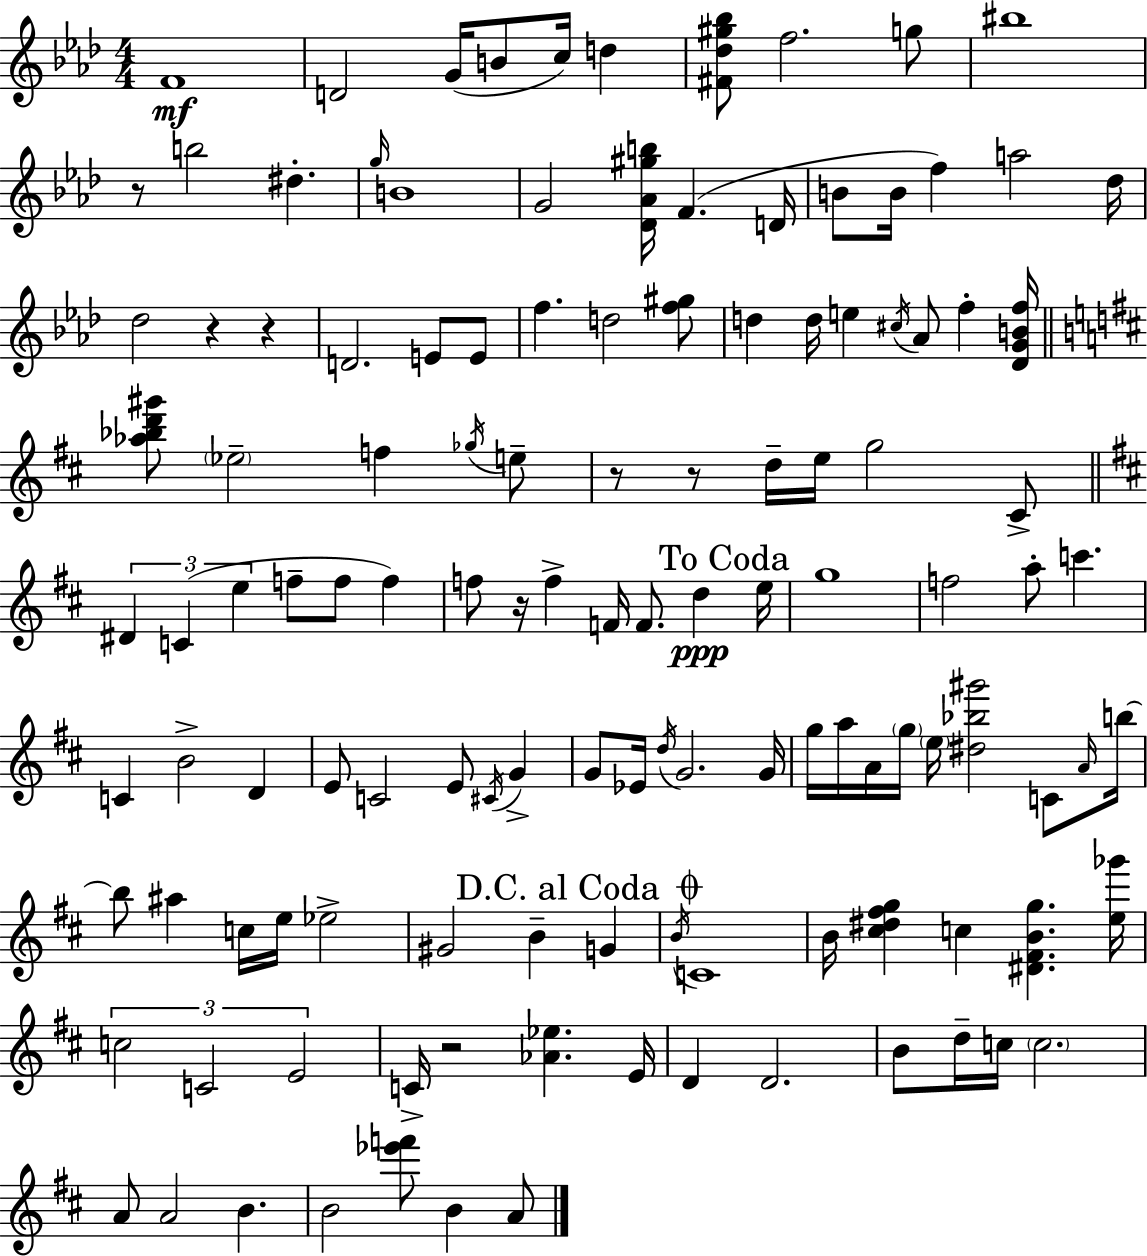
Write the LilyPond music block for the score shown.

{
  \clef treble
  \numericTimeSignature
  \time 4/4
  \key aes \major
  f'1\mf | d'2 g'16( b'8 c''16) d''4 | <fis' des'' gis'' bes''>8 f''2. g''8 | bis''1 | \break r8 b''2 dis''4.-. | \grace { g''16 } b'1 | g'2 <des' aes' gis'' b''>16 f'4.( d'16 | b'8 b'16 f''4) a''2 des''16 | \break des''2 r4 r4 | d'2. e'8 e'8 | f''4. d''2 <f'' gis''>8 | d''4 d''16 e''4 \acciaccatura { cis''16 } aes'8 f''4-. <des' g' b' f''>16 | \break \bar "||" \break \key d \major <aes'' bes'' d''' gis'''>8 \parenthesize ees''2-- f''4 \acciaccatura { ges''16 } e''8-- | r8 r8 d''16-- e''16 g''2 cis'8-> | \bar "||" \break \key d \major \tuplet 3/2 { dis'4 c'4( e''4 } f''8-- f''8 f''4) | f''8 r16 f''4-> f'16 f'8. d''4\ppp e''16 | \once \override Score.RehearsalMark.break-visibility = #begin-of-line-invisible \once \override Score.RehearsalMark.self-alignment-X = #RIGHT \mark "To Coda" g''1 | f''2 a''8-. c'''4. | \break c'4 b'2-> d'4 | e'8 c'2 e'8 \acciaccatura { cis'16 } g'4-> | g'8 ees'16 \acciaccatura { d''16 } g'2. g'16 | g''16 a''16 a'16 \parenthesize g''16 \parenthesize e''16 <dis'' bes'' gis'''>2 c'8 \grace { a'16 } b''16~ | \break b''8 ais''4 c''16 e''16 ees''2-> | gis'2 b'4-- g'4 | \once \override Score.RehearsalMark.break-visibility = #begin-of-line-invisible \once \override Score.RehearsalMark.self-alignment-X = #RIGHT \mark "D.C. al Coda" \acciaccatura { b'16 } <>^\markup { \musicglyph "scripts.coda" } c'1 | b'16 <cis'' dis'' fis'' g''>4 c''4 <dis' fis' b' g''>4. <e'' ges'''>16 | \break \tuplet 3/2 { c''2 c'2 e'2 } | c'16-> r2 <aes' ees''>4. e'16 | d'4 d'2. | b'8 d''16-- c''16 \parenthesize c''2. | \break a'8 a'2 b'4. | b'2 <ees''' f'''>8 b'4 a'8 | \bar "|."
}